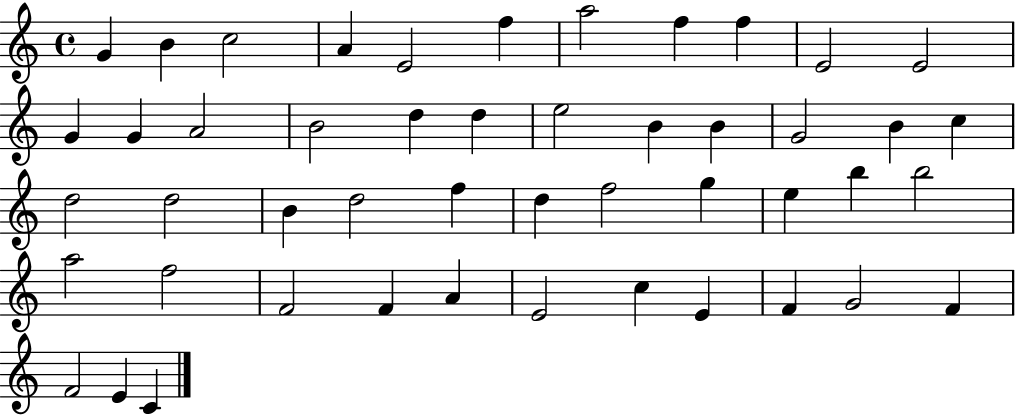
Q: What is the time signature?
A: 4/4